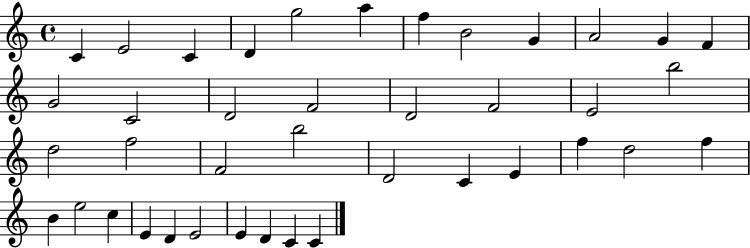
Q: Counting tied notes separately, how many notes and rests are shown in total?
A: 40